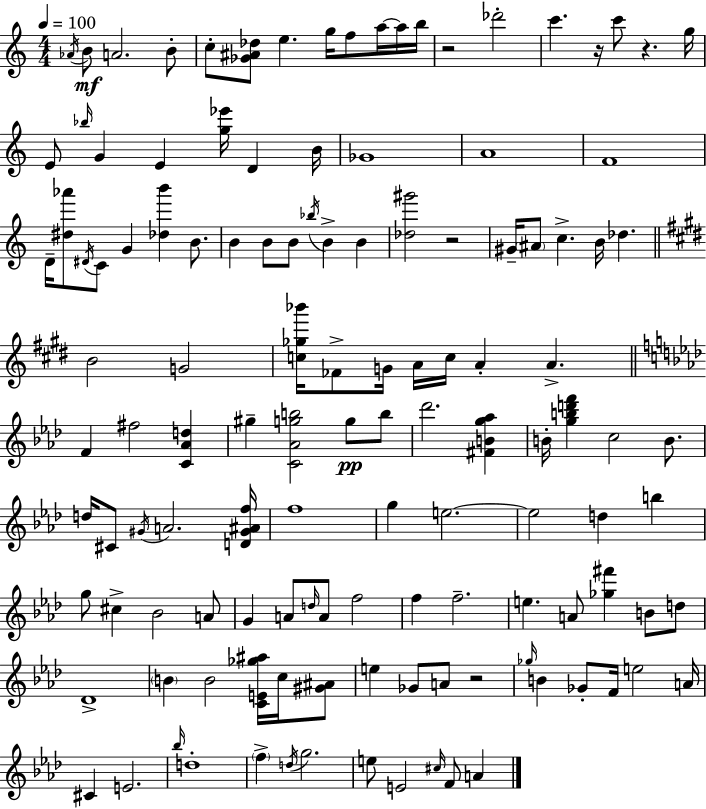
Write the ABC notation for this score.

X:1
T:
M:4/4
L:1/8
Q:1/4=100
K:C
{/_A/2} !mf!B =A6 .B | .c [_G^A_d] e3 =g/2 f =a/2- =a/2 b/2 | z4 ._d'4 | c'3 z/2 c' z3 g/2 |
E {_b/2} G2 E2 [g_e']/2 D2 =B/2 | _G8 | A8 | F8 |
!tenuto!D/2 [^d_a'] {/^D/2} C G2 [_db']2 B3/2 | B2 B B {/_b/2} !accent!=B2 =B2 | [_d^g']4 z4 | !tenuto!^G/2 ^A !accent!c3 B/2 _d3 ||
K:E
B4 =G4 | [=c_g_b']/2 !accent!_F =G/2 A/2 =c/2 .A2 !accent!A3 ||
K:Fm
F2 ^f4 [CA=d]2 | !tenuto!^g2 [CA=g=b]4 !pp!=g =b | d'6 [^F=Bga]2 | .=B/2 [g=b=d'f']2 c4 =B3/2 |
=d/2 ^C {/^G/2} =A6 [=D^G^Af]/2 | f8 | g2 =e6- | =e4 =d2 =b2 |
g !accent!^c2 B4 =A | G2 =A {=d/2} =A f4 | f2 !tenuto!f6 | =e3 =A [_g^f']2 =B =d |
!accent!D8 | =B2 =B4 [C=E_g^a]/2 c/2 [^G^A] | =e2 _G =A z4 | {_g/2} =B2 ._G F/2 =e4 =A/2 |
^C2 =E6 | {b/2} .=d8 | !accent!f2 {/=d/2} g6 | =e =E4 {^c/2} F =A2 |]